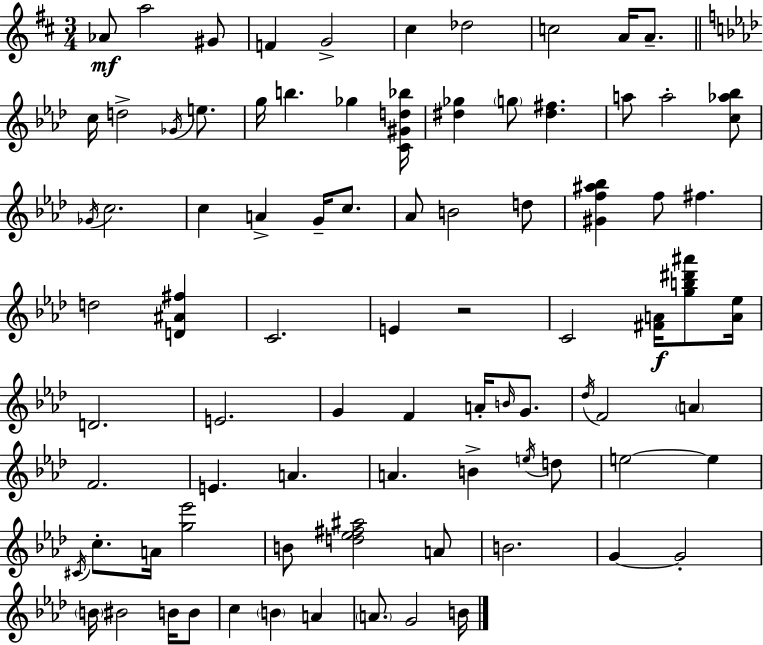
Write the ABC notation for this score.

X:1
T:
M:3/4
L:1/8
K:D
!mf!_A =a4 ^G | =F2 !accent!G4 | c2 _d4 | =c4 A/2 !tenuto!A3/2 ||
K:Ab
c/2 !accent!=d4 {/_G/2} =e3/2 | g/2 =b3 _g2 [C^G=d_b]/2 | [^d_g]2 =g [^d^f]3 | =a .=a4 [c_ab] |
{/_G/2} c6 | c2 !accent!=A2 !tenuto!G/2 c3/2 | A =B4 =d | [^Gf^ab]2 f ^f3 |
=d4 [=D^A^f]2 | C6 | =E2 z4 | C4 !f![^F=A]/2 [g=b^d'^a'] [=Ae]/2 |
=D6 | =E6 | G2 F2 .=A/2 {=B/2} G3/2 | {/d/2} F4 =A2 |
F6 | =E3 =A3 | =A3 !accent!=B2 {/=e/2} =d | =e4- =e2 |
{/^C/2} .=c3/2 =A/2 [ge']4 | =B [=de^f^a]4 =A | =B6 | G2- .G4 |
=B/2 ^B4 =B/2 =B | c2 =B2 =A2 | =A3/2 G4 =B/2 |]